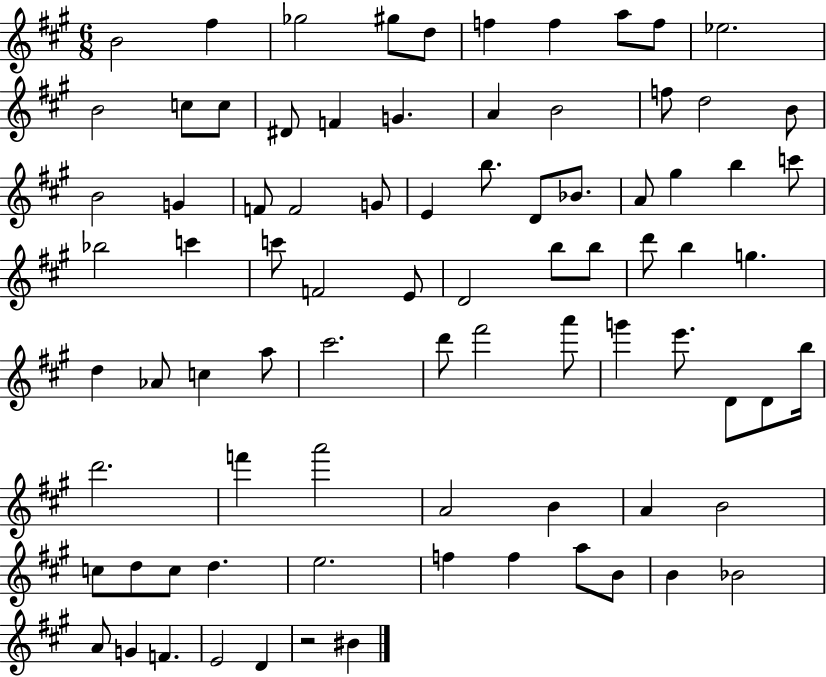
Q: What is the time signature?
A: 6/8